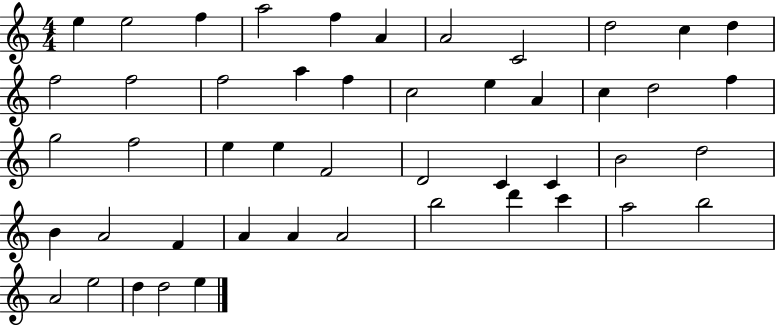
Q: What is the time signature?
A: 4/4